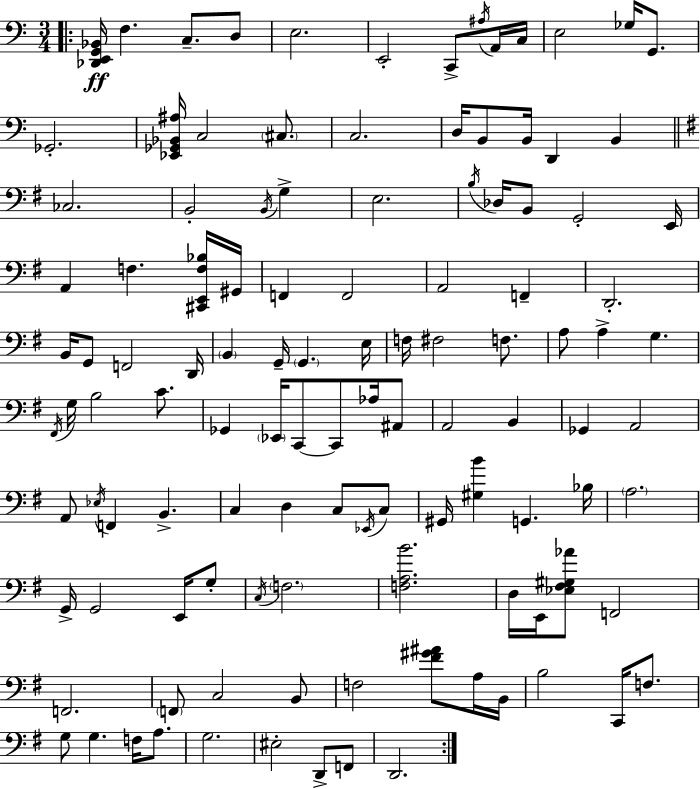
[Db2,E2,G2,Bb2]/s F3/q. C3/e. D3/e E3/h. E2/h C2/e {A#3/s} A2/s C3/s E3/h Gb3/s G2/e. Gb2/h. [Eb2,Gb2,Bb2,A#3]/s C3/h C#3/e. C3/h. D3/s B2/e B2/s D2/q B2/q Cb3/h. B2/h {B2/s} G3/q E3/h. {B3/s} Db3/s B2/e G2/h E2/s A2/q F3/q. [C#2,E2,F3,Bb3]/s G#2/s F2/q F2/h A2/h F2/q D2/h. B2/s G2/e F2/h D2/s B2/q G2/s G2/q. E3/s F3/s F#3/h F3/e. A3/e A3/q G3/q. {F#2/s} G3/s B3/h C4/e. Gb2/q Eb2/s C2/e C2/e Ab3/s A#2/e A2/h B2/q Gb2/q A2/h A2/e {Eb3/s} F2/q B2/q. C3/q D3/q C3/e {Eb2/s} C3/e G#2/s [G#3,B4]/q G2/q. Bb3/s A3/h. G2/s G2/h E2/s G3/e {C3/s} F3/h. [F3,A3,B4]/h. D3/s E2/s [Eb3,F#3,G#3,Ab4]/e F2/h F2/h. F2/e C3/h B2/e F3/h [F#4,G#4,A#4]/e A3/s B2/s B3/h C2/s F3/e. G3/e G3/q. F3/s A3/e. G3/h. E#3/h D2/e F2/e D2/h.